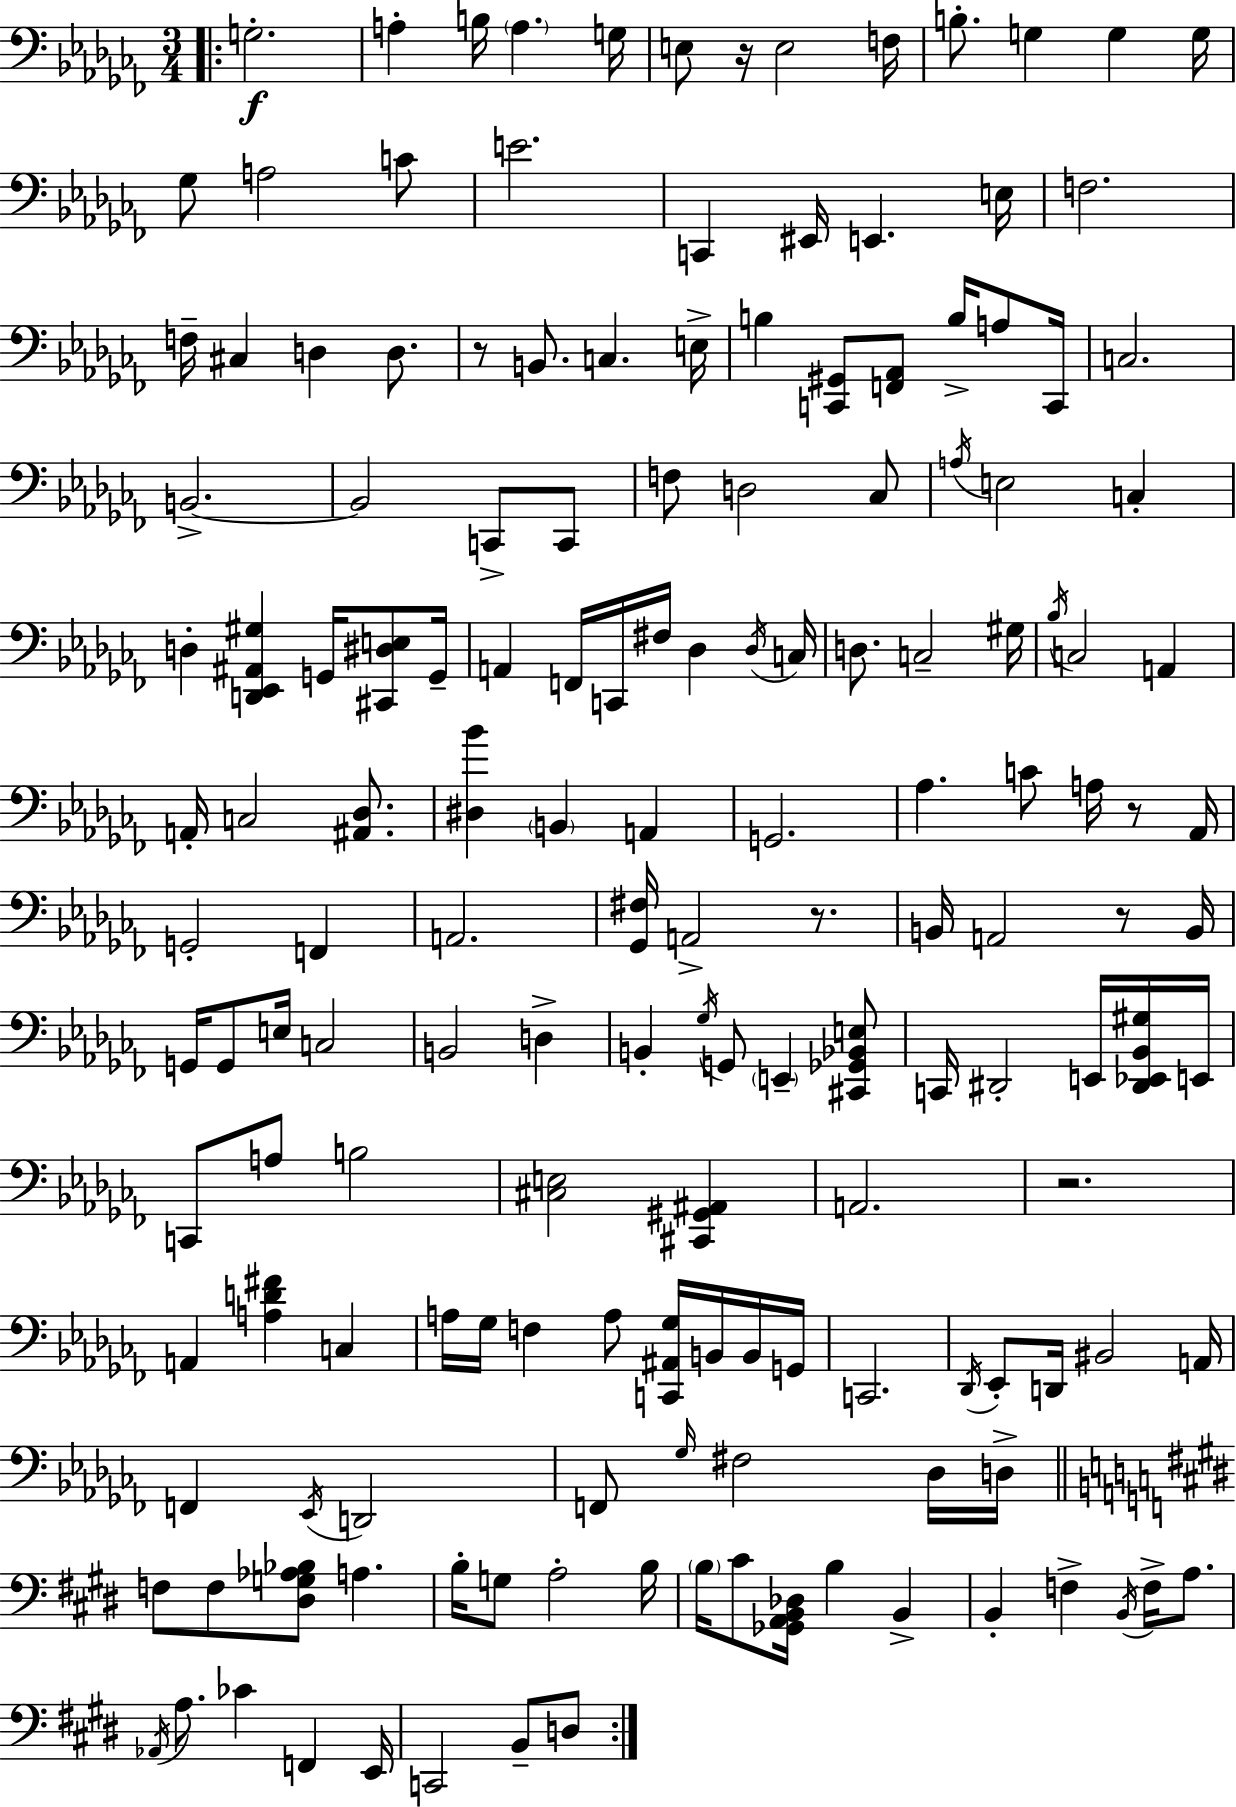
X:1
T:
M:3/4
L:1/8
K:Abm clef=bass
|: !f!.=G,6 | .=A,2 =B,/2 =A,3 =G,/2 | =E, z/2 =E,4 =F,/2 | .=B,3/2 =G,2 =G,2 =G,/2 |
G, =A,4 =C | =E6 | =C,,2 ^E,,/2 =E,,3 =E,/2 | =F,6 |
!tenuto!=F,/2 ^C,2 =D,2 =D,3/2 | z =B,,3/2 =C,3 !accent!=E,/2 | =B,2 [=C,,^G,,] [=F,,A,,] !accent!=B,/2 =A, =C,,/2 | =C,6 |
!accent!=B,,6- | =B,,4 !accent!=C,, =C,, | =F, =D,4 C, | {/=A,/2} =E,4 .=C,2 |
.=D,2 [=D,,E,,^A,,^G,]2 =G,,/2 [^C,,^D,=E,] !tenuto!=G,,/2 | =A,,2 =F,,/2 =C,,/2 ^F,/2 D,2 {/D,/2} =C,/2 | =D,3/2 !tenuto!=C,4 ^G,/2 | {/B,/2} =C,4 =A,,2 |
.=A,,/2 =C,4 [^A,,D,]3/2 | [^D,B]2 =B,,2 =A,,2 | =G,,6 | A,3 =C =A,/2 z _A,,/2 |
.=G,,4 =F,,2 | =A,,6 | [G,,^F,]/2 !accent!=A,,4 z3/2 | =B,,/2 =A,,4 z =B,,/2 |
=G,,/2 =G,, =E,/2 =C,4 | =B,,4 !accent!=D,2 | .=B,,2 {/G,/2} =G,, !tenuto!=E,,2 [^C,,_G,,_B,,=E,] | =C,,/2 .^D,,4 =E,,/2 [^D,,_E,,B,,^G,]/2 =E,,/2 |
=C,, =A, =B,4 | [^C,=E,]4 [^C,,^G,,^A,,]2 | =A,,6 | z6 |
=A,,2 [=A,=D^F]2 =C,2 | =A,/2 G,/2 =F,2 =A, [=C,,^A,,G,]/2 =B,,/2 =B,,/2 =G,,/2 | =C,,6 | {/D,,/2} .E,, =D,,/2 ^B,,4 =A,,/2 |
=F,,2 {/E,,/2} =D,,4 | =F,, {G,/2} ^F,4 D,/2 !accent!=D,/2 ||
K:E clef=bass
=F, =F, [D,=G,_A,_B,] =A,3 | .B,/2 =G, .A,4 B,/2 | B,/2 C [_G,,A,,B,,_D,]/2 B,2 !accent!B,,2 | .B,,2 !accent!=F,2 {/B,,/2} !accent!=F,/2 A,3/2 |
{/_A,,/2} =A,3/2 _C2 =F,,2 E,,/2 | =C,,4 !tenuto!B,, =D, :|